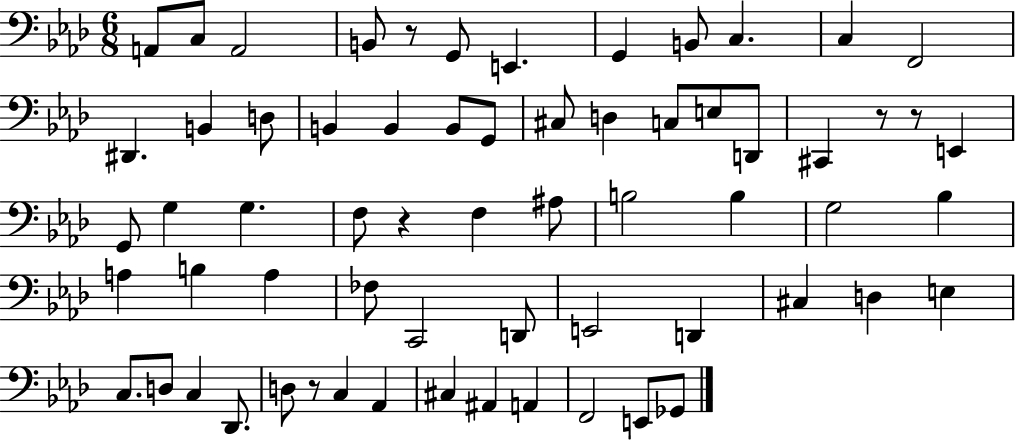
A2/e C3/e A2/h B2/e R/e G2/e E2/q. G2/q B2/e C3/q. C3/q F2/h D#2/q. B2/q D3/e B2/q B2/q B2/e G2/e C#3/e D3/q C3/e E3/e D2/e C#2/q R/e R/e E2/q G2/e G3/q G3/q. F3/e R/q F3/q A#3/e B3/h B3/q G3/h Bb3/q A3/q B3/q A3/q Fb3/e C2/h D2/e E2/h D2/q C#3/q D3/q E3/q C3/e. D3/e C3/q Db2/e. D3/e R/e C3/q Ab2/q C#3/q A#2/q A2/q F2/h E2/e Gb2/e